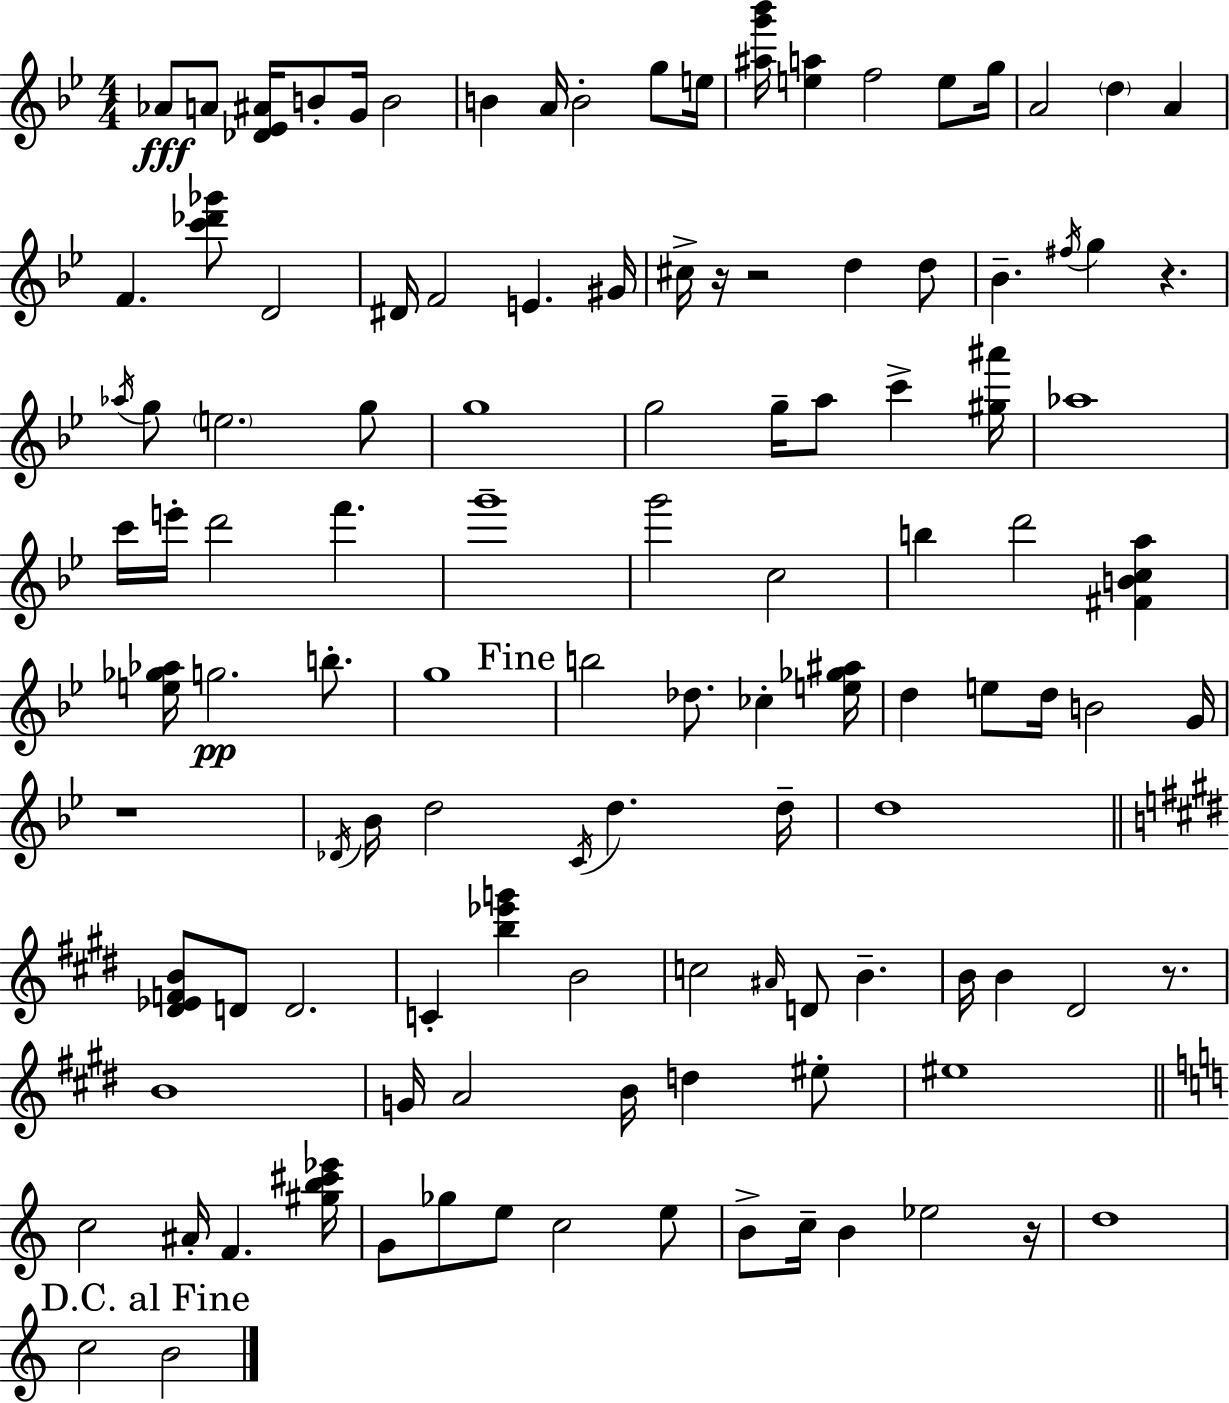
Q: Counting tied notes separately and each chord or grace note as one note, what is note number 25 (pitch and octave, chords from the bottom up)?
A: E4